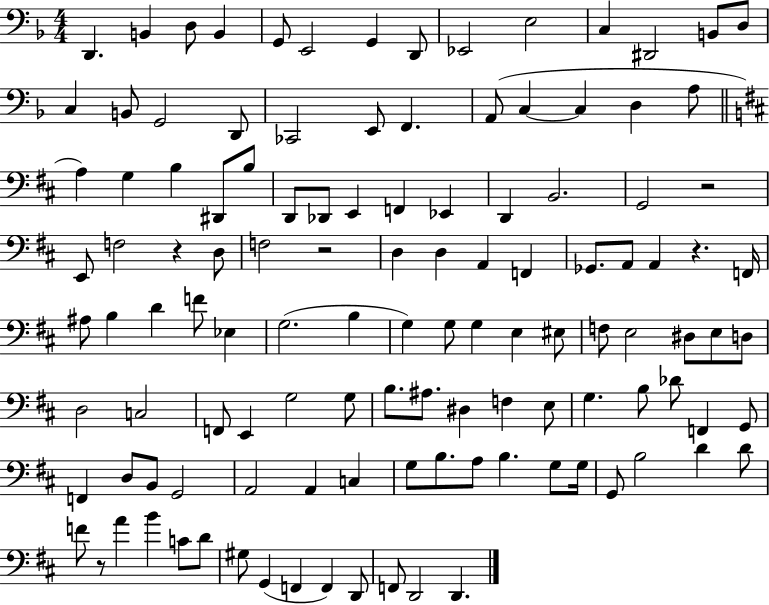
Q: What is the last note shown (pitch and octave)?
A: D2